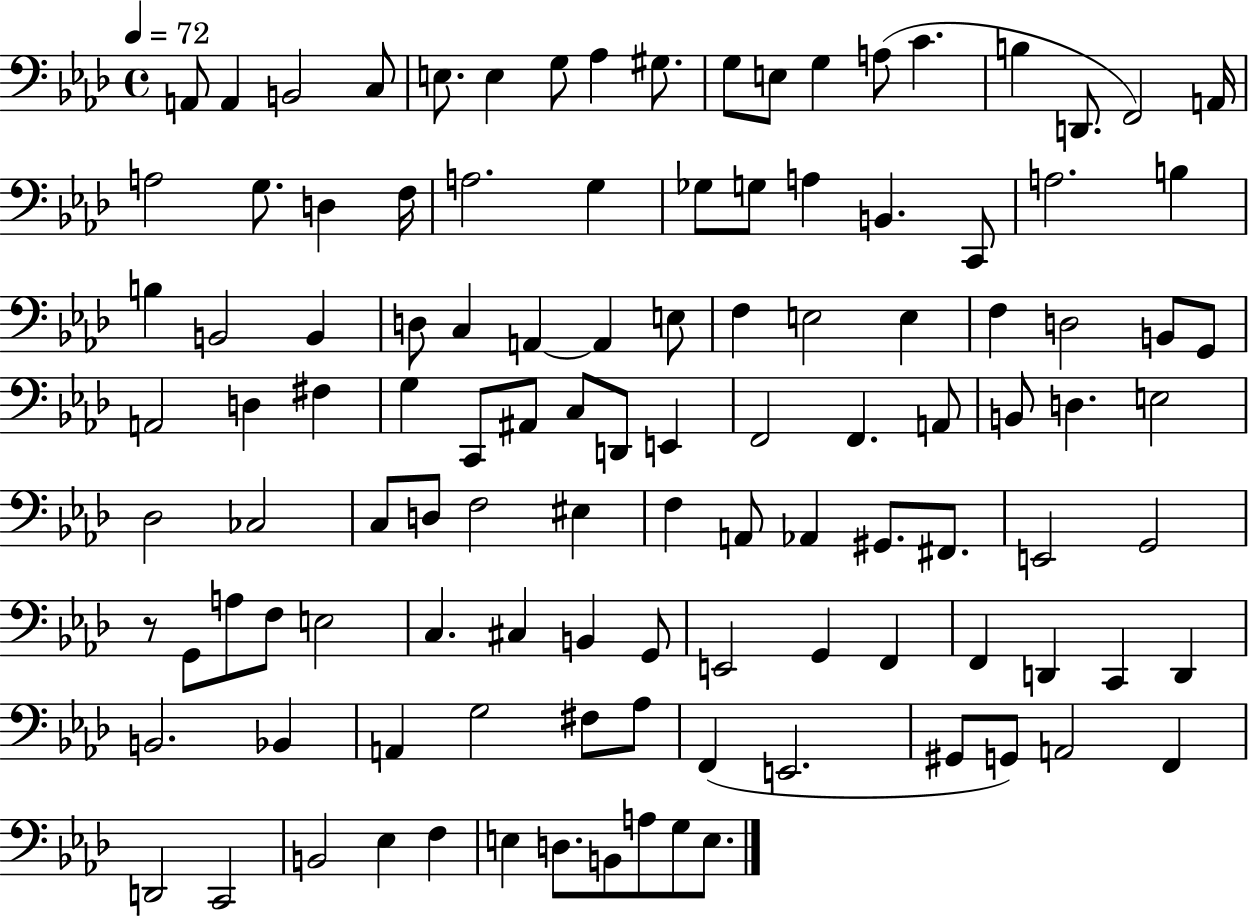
{
  \clef bass
  \time 4/4
  \defaultTimeSignature
  \key aes \major
  \tempo 4 = 72
  a,8 a,4 b,2 c8 | e8. e4 g8 aes4 gis8. | g8 e8 g4 a8( c'4. | b4 d,8. f,2) a,16 | \break a2 g8. d4 f16 | a2. g4 | ges8 g8 a4 b,4. c,8 | a2. b4 | \break b4 b,2 b,4 | d8 c4 a,4~ a,4 e8 | f4 e2 e4 | f4 d2 b,8 g,8 | \break a,2 d4 fis4 | g4 c,8 ais,8 c8 d,8 e,4 | f,2 f,4. a,8 | b,8 d4. e2 | \break des2 ces2 | c8 d8 f2 eis4 | f4 a,8 aes,4 gis,8. fis,8. | e,2 g,2 | \break r8 g,8 a8 f8 e2 | c4. cis4 b,4 g,8 | e,2 g,4 f,4 | f,4 d,4 c,4 d,4 | \break b,2. bes,4 | a,4 g2 fis8 aes8 | f,4( e,2. | gis,8 g,8) a,2 f,4 | \break d,2 c,2 | b,2 ees4 f4 | e4 d8. b,8 a8 g8 e8. | \bar "|."
}